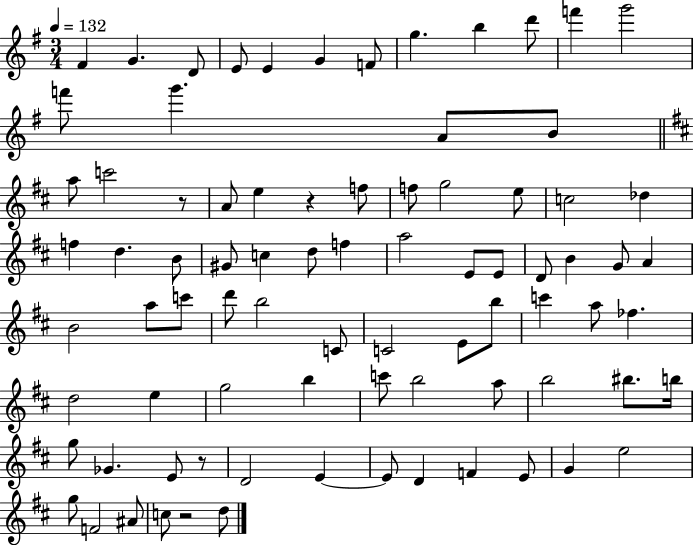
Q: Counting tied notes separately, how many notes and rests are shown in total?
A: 82